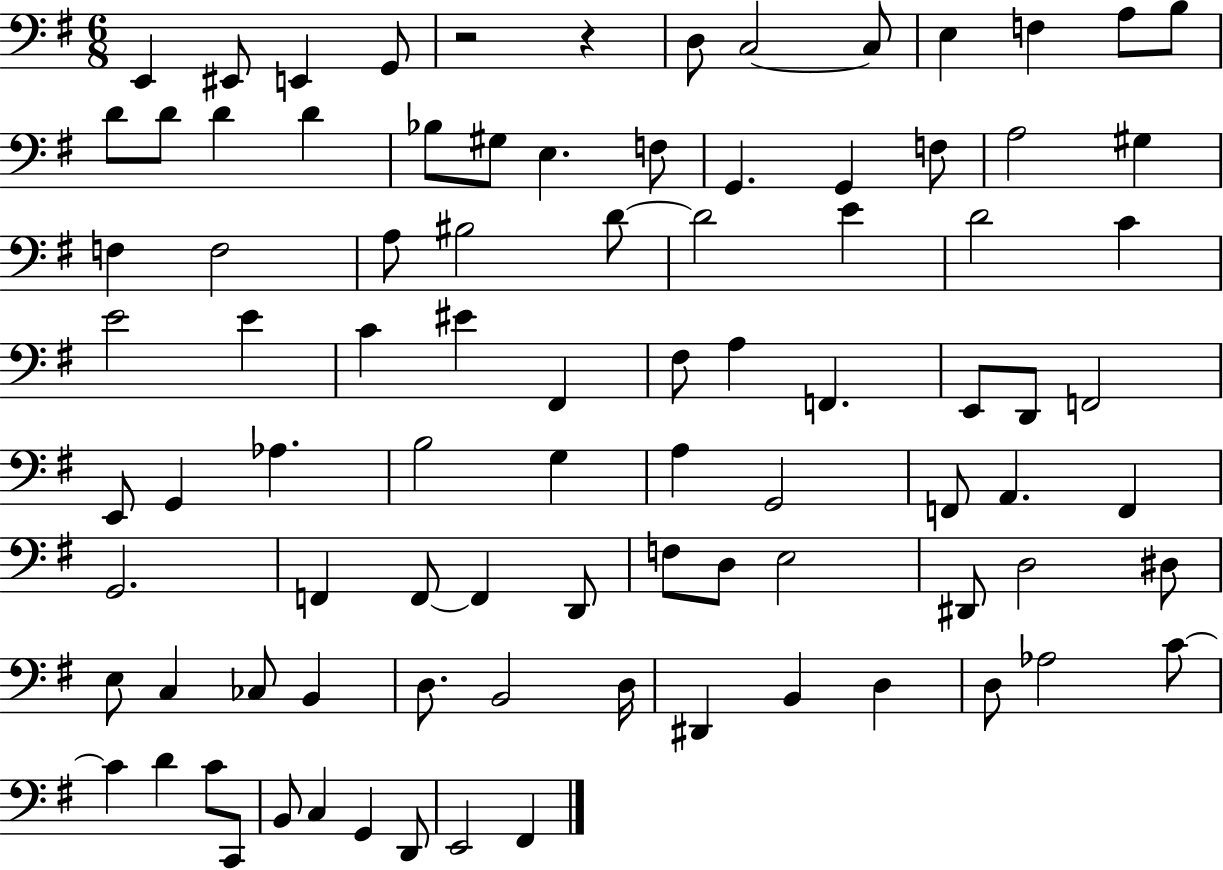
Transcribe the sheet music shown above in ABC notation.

X:1
T:
M:6/8
L:1/8
K:G clef=bass
E,,2 ^E,, =E,,2 G,, | z4 z2 | D, C,4- C, | E,2 =F,2 A, B, |
D D D2 D2 | _B, ^G, E,3 =F, | G,,3 G,,2 =F, | A,4 ^G,2 |
=F,2 =F,4 | A, ^B,4 D- | D4 E2 | D4 C2 |
E4 E2 | C2 ^E2 F,,2 | F, A,2 =F,,3 | E,, D,, =F,,4 |
E,, G,,2 _A,3 | B,4 G,2 | A,2 G,,4 | =F,, A,,3 =F,,2 |
G,,6 | =F,,2 =F,,- =F,,2 D,, | =F, D, E,4 | ^D,, =D,4 ^D, |
E, C,2 _C, B,,2 | D,3/2 B,,4 D,/2 | ^D,,2 B,,2 =D,2 | D, _A,4 C- |
C2 D2 C C,, | B,, C,2 G,,2 D,, | E,,4 F,,2 |]